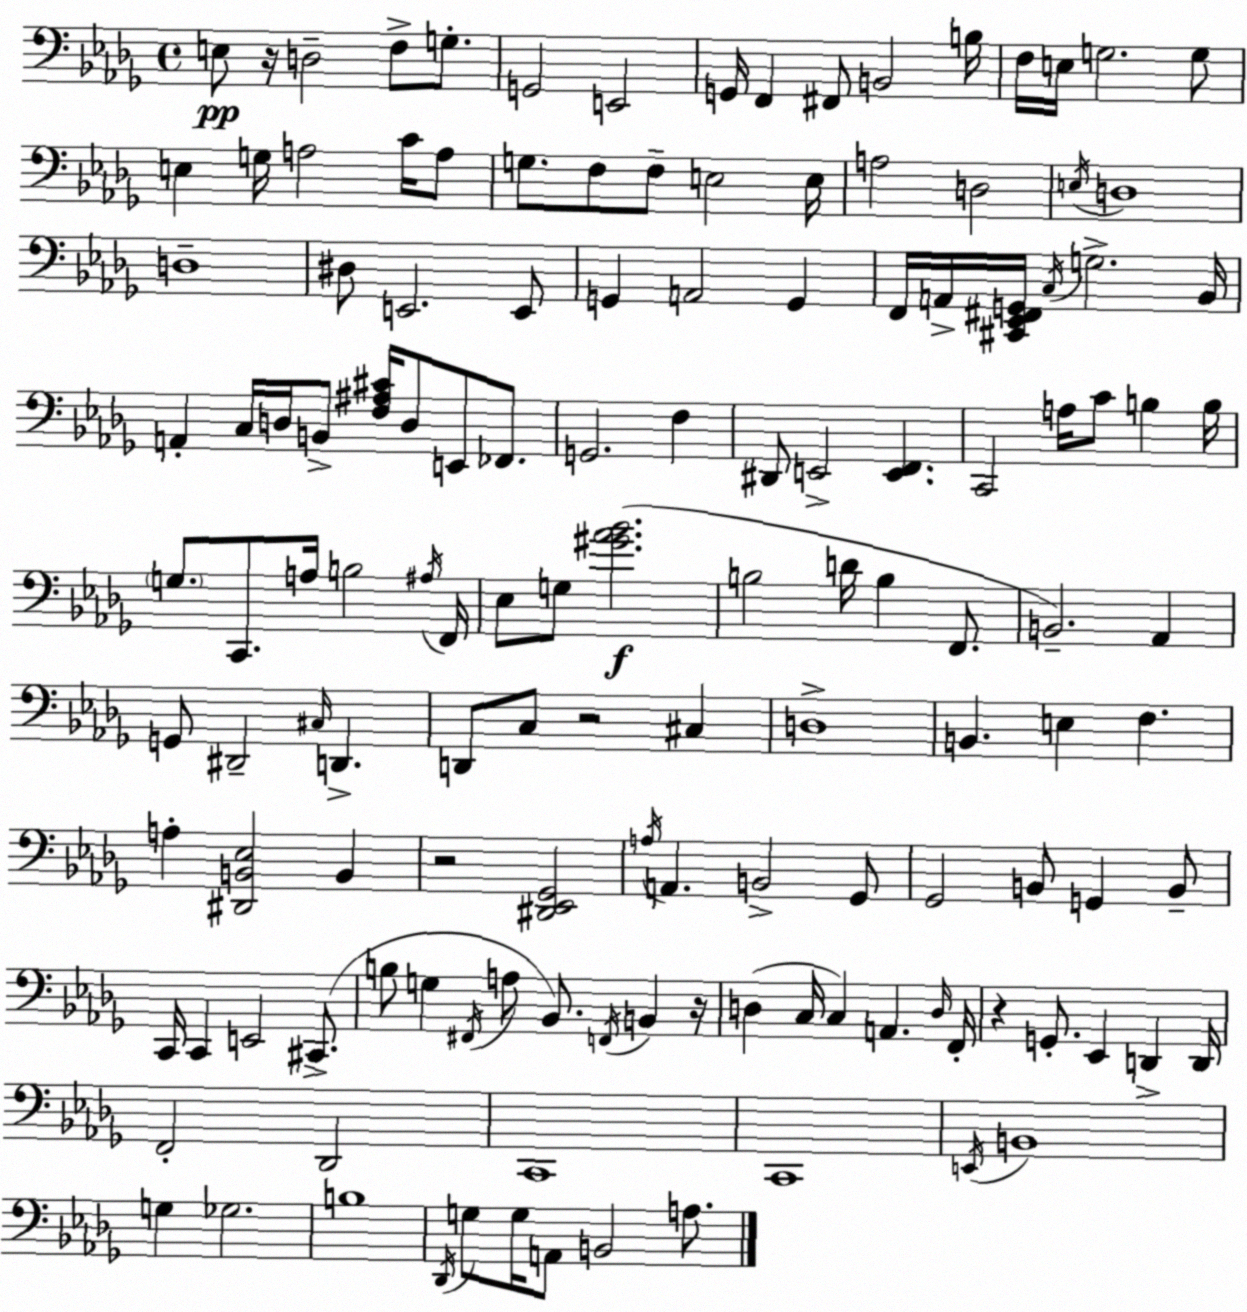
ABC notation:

X:1
T:
M:C
L:1/8
K:Bbm clef=bass
!pp!=E, z/2 !tenuto!=D,4 !accent!F, .=G,3/2 | =G,,4 =E,,4 | =G,,/2 F,,2 ^F,, =B,,4 =B,/2 | F,/2 =E,/2 =G,6 =G, |
=E,2 =G,/2 =A,4 C/2 =A, | =G,3/2 F, !tenuto!F, =E,4 =E,/2 | =A,4 =D,4 | {/=E,/2} =D,8 |
!tenuto!=D,8 | ^D, =E,,6 =E,, | =G,,2 =A,,4 =G,,2 | F,,/2 !accent!=A,,/2 [^C,,E,,^F,,=G,,]/2 {/=C,/2} !accent!=G,6 B,,/2 |
.=A,,2 C,/2 =D,/2 !accent!=B,, [F,^A,^C]/2 =D, =E,, _F,,3/2 | =G,,6 F,2 | ^D,, !accent!=E,,4 [=E,,F,,]3 | C,,4 =A,/2 C =B,2 =B,/2 |
=G,3/2 C,,3/2 =A,/2 =B,4 {/^A,/2} F,,/2 | E, =G, (!f![^GAB]6 | =B,4 =D/2 =B,2 F,,3/2 | !tenuto!=B,,6) A,,2 |
=G,, !tenuto!^D,,4 {^C,/2} !accent!=D,,3 | =D,, C, z4 ^C,2 | !accent!=D,8 | =B,,3 =E,2 F,3 |
.=A,2 [^D,,=B,,E,]4 =B,,2 | z4 [^D,,E,,G,,]4 | {/=A,/2} =A,,3 !accent!=B,,4 G,, | G,,4 =B,, =G,,2 !tenuto!=B,, |
C,,/2 C,,2 =E,,4 (!accent!^C,,3/2 | =B, =G,2 {/^F,,/2} =A, _B,,3/2) {/=F,,/2} =B,,2 z/2 | (=D,2 C,/2 C,2) =A,,3 {=D,/2} .F,,/2 | z2 .=G,,3/2 E,,2 !accent!=D,,2 =D,,/2 |
.F,,4 D,,4 | C,,8 | C,,8 | {/=E,,/2} =B,,8 |
=G,2 _G,6 | =B,8 | {/D,,/2} =G, =G,/2 =A,, =B,,4 =A,3/2 |]